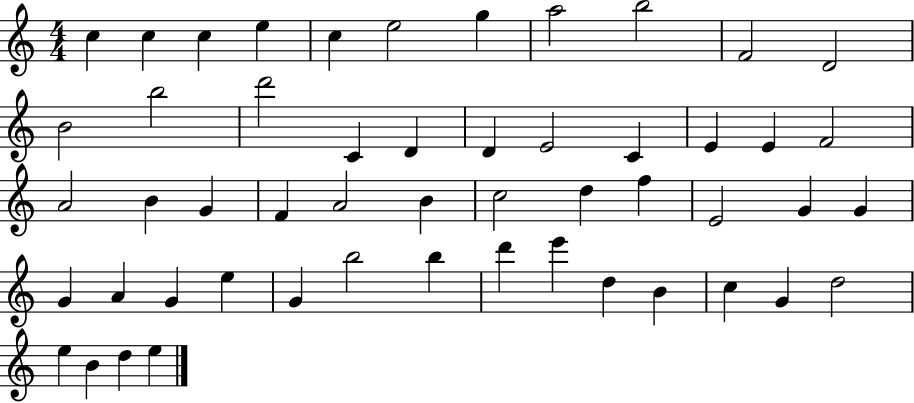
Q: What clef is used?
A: treble